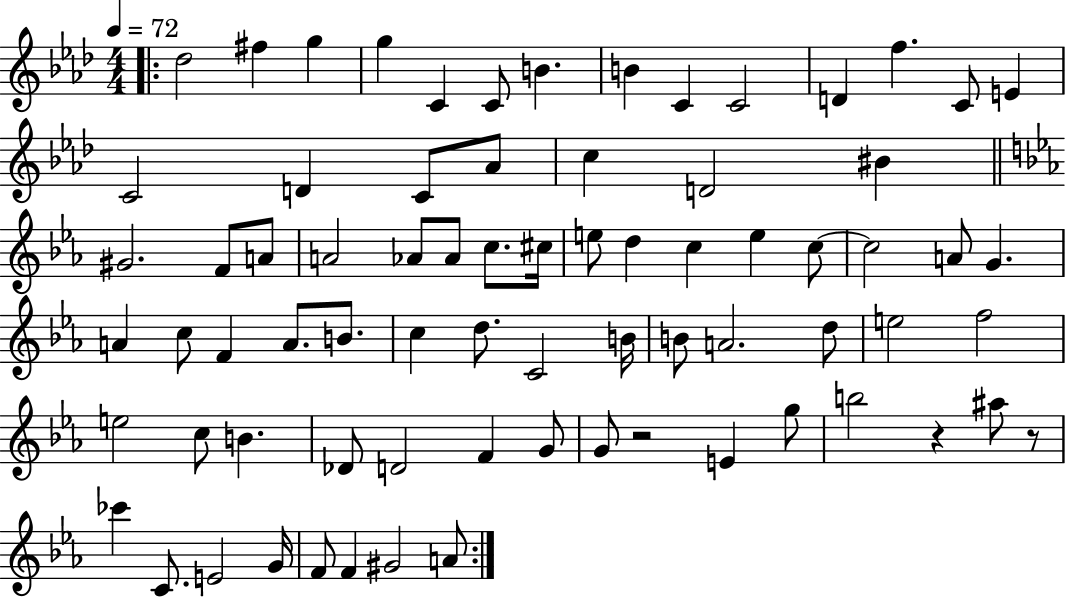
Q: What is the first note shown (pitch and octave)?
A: Db5